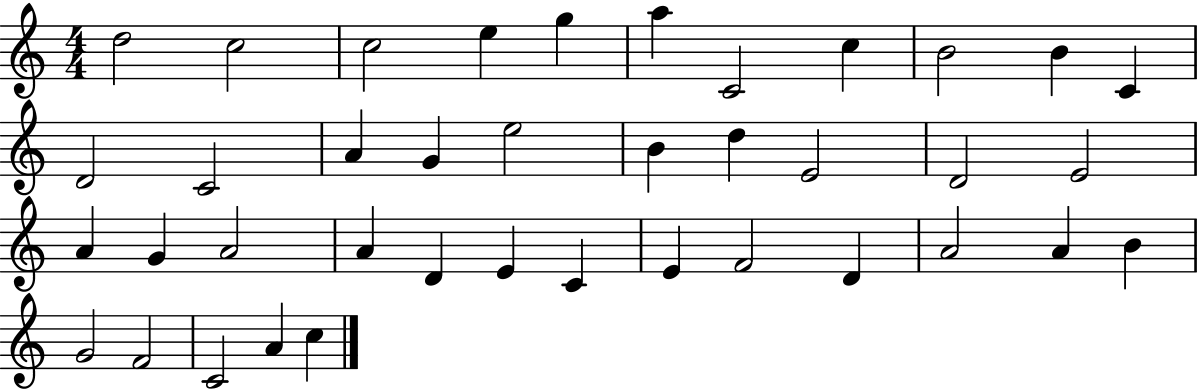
D5/h C5/h C5/h E5/q G5/q A5/q C4/h C5/q B4/h B4/q C4/q D4/h C4/h A4/q G4/q E5/h B4/q D5/q E4/h D4/h E4/h A4/q G4/q A4/h A4/q D4/q E4/q C4/q E4/q F4/h D4/q A4/h A4/q B4/q G4/h F4/h C4/h A4/q C5/q